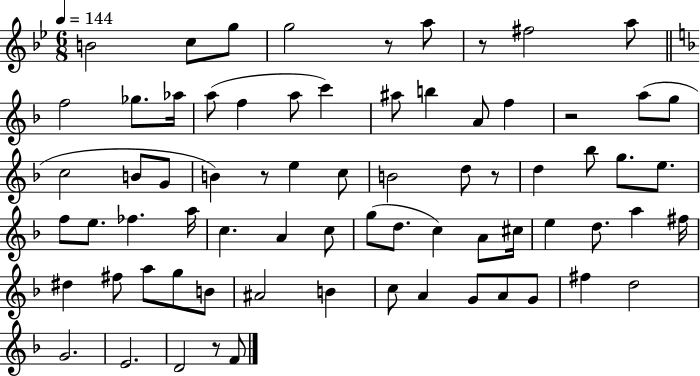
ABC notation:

X:1
T:
M:6/8
L:1/8
Q:1/4=144
K:Bb
=B4 c g | g4 z a | z ^f4 a ||
K:Dm
f4 _g3/2 _a/2 | (a f2 a c'2) | ^a =b2 =A f2 | z4 (a g |
c4 =B G | =B2) z e2 c | =B4 d z | d2 b g3/2 e3/2 |
f e3/2 _f3 a/2 | c3 A2 c | (g d3/2 c2) A ^c/2 | e2 d3/2 a2 ^f/2 |
^d2 ^f a g =B | ^A4 =B2 | c A2 G A G | ^f2 d4 |
G6 | E6 | D4 z F |]